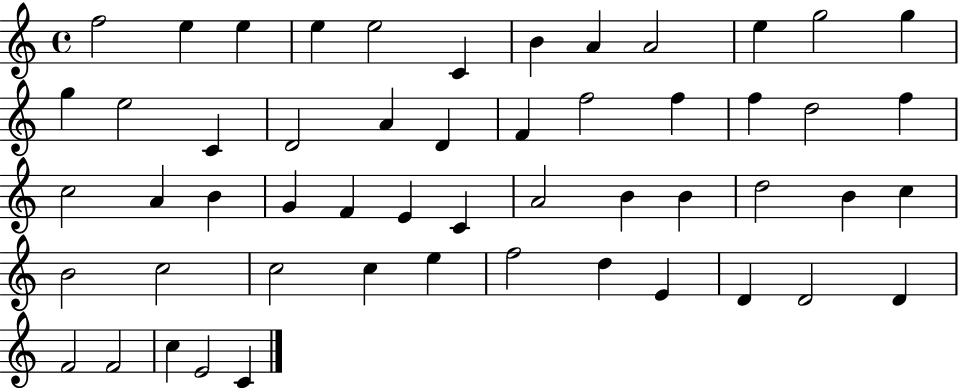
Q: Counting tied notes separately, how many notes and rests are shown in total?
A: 53